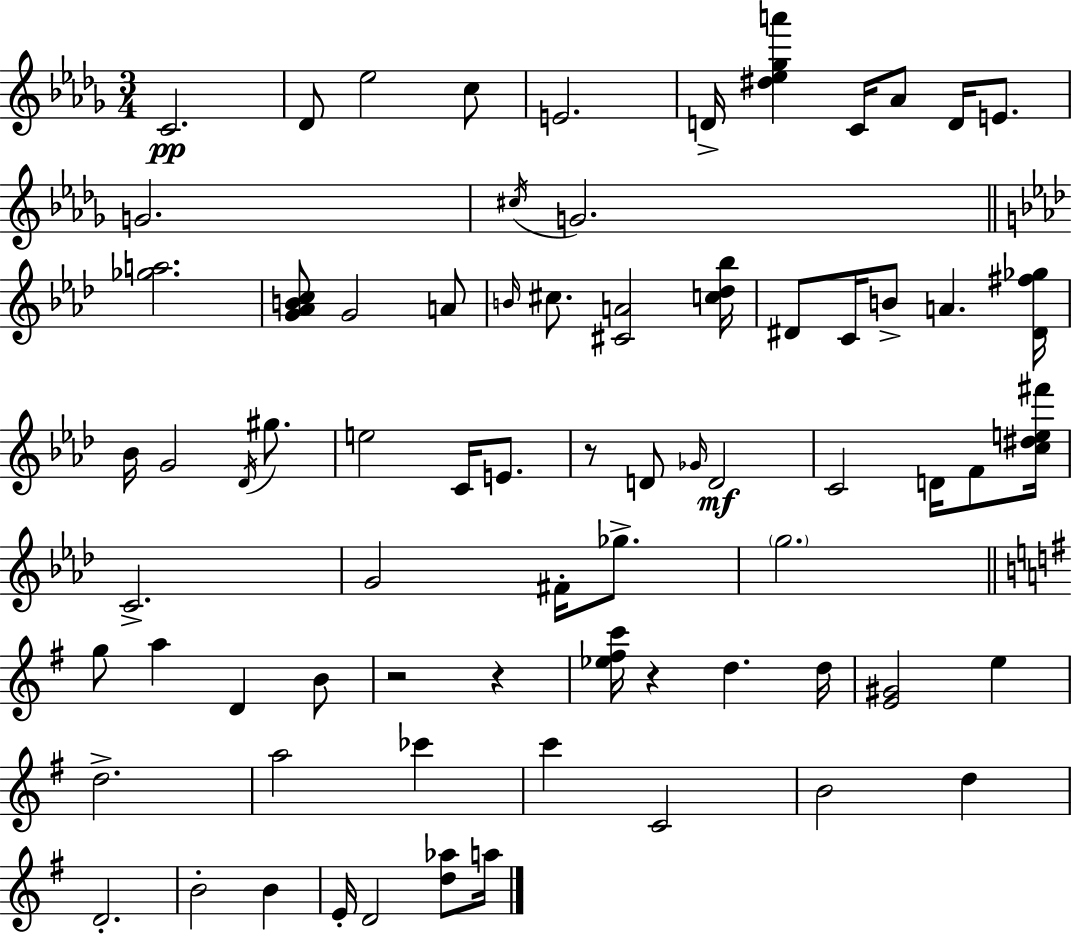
C4/h. Db4/e Eb5/h C5/e E4/h. D4/s [D#5,Eb5,Gb5,A6]/q C4/s Ab4/e D4/s E4/e. G4/h. {C#5/s} G4/h. [Gb5,A5]/h. [G4,Ab4,B4,C5]/e G4/h A4/e {B4/s} C#5/e. [C#4,A4]/h [C5,Db5,Bb5]/s D#4/e C4/s B4/e A4/q. [D#4,F#5,Gb5]/s Bb4/s G4/h {Db4/s} G#5/e. E5/h C4/s E4/e. R/e D4/e {Gb4/s} D4/h C4/h D4/s F4/e [C5,D#5,E5,F#6]/s C4/h. G4/h F#4/s Gb5/e. G5/h. G5/e A5/q D4/q B4/e R/h R/q [Eb5,F#5,C6]/s R/q D5/q. D5/s [E4,G#4]/h E5/q D5/h. A5/h Cb6/q C6/q C4/h B4/h D5/q D4/h. B4/h B4/q E4/s D4/h [D5,Ab5]/e A5/s